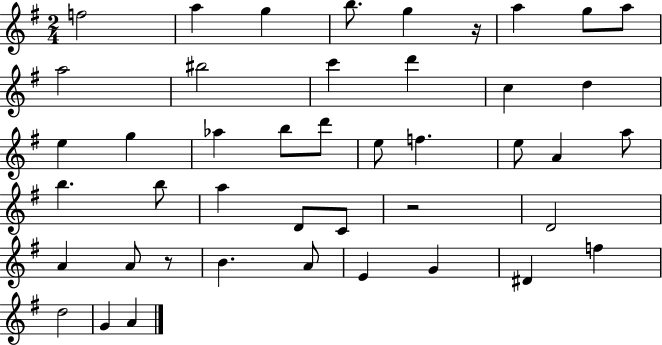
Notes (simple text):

F5/h A5/q G5/q B5/e. G5/q R/s A5/q G5/e A5/e A5/h B#5/h C6/q D6/q C5/q D5/q E5/q G5/q Ab5/q B5/e D6/e E5/e F5/q. E5/e A4/q A5/e B5/q. B5/e A5/q D4/e C4/e R/h D4/h A4/q A4/e R/e B4/q. A4/e E4/q G4/q D#4/q F5/q D5/h G4/q A4/q